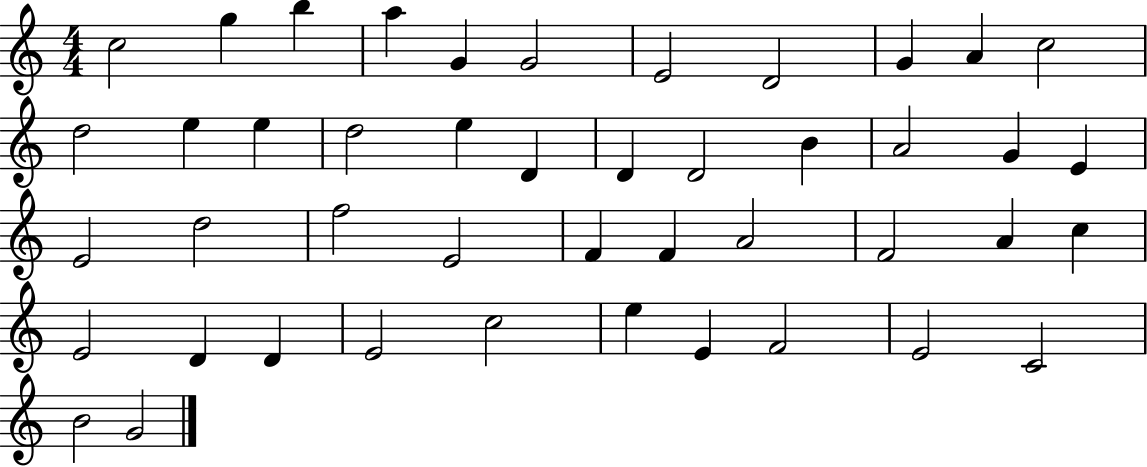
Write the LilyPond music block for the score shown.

{
  \clef treble
  \numericTimeSignature
  \time 4/4
  \key c \major
  c''2 g''4 b''4 | a''4 g'4 g'2 | e'2 d'2 | g'4 a'4 c''2 | \break d''2 e''4 e''4 | d''2 e''4 d'4 | d'4 d'2 b'4 | a'2 g'4 e'4 | \break e'2 d''2 | f''2 e'2 | f'4 f'4 a'2 | f'2 a'4 c''4 | \break e'2 d'4 d'4 | e'2 c''2 | e''4 e'4 f'2 | e'2 c'2 | \break b'2 g'2 | \bar "|."
}